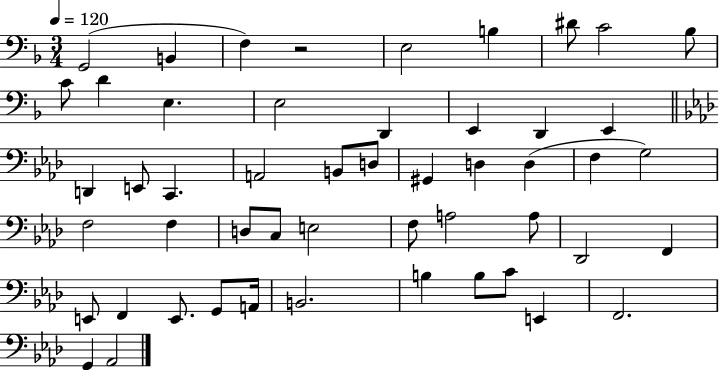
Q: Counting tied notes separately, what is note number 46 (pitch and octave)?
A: C4